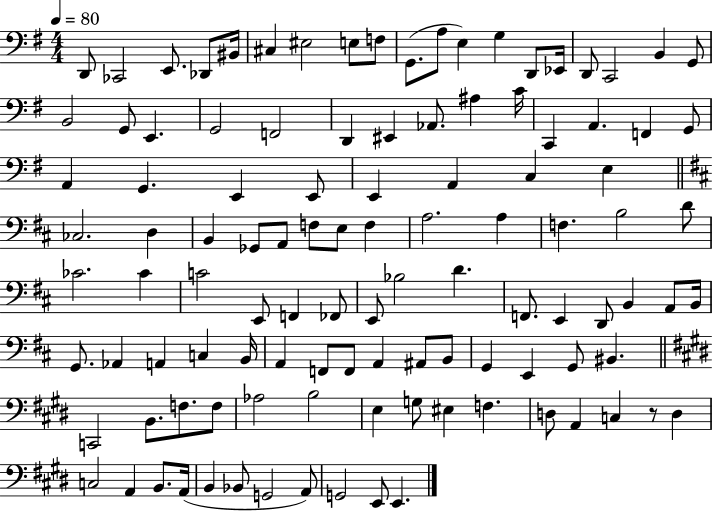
X:1
T:
M:4/4
L:1/8
Q:1/4=80
K:G clef=bass
D,, _C,,4 E,,3/2 _D,, ^B,,/2 | ^C,2 ^E,4 =E, =F, | (G,,3/2 A, E,2) G,2 D,, _E,,/2 | D,, C,,4 B,,2 G,, |
B,,4 G,, E,,3 | G,,4 =F,,4 | D,,2 ^E,,2 _A,,3/2 ^A,2 C/2 | C,,2 A,,3 =F,,2 G,, |
A,,2 G,,3 E,,2 E,, | E,,2 A,,2 C,2 E,2 ||
K:Bm clef=bass
_C,6 D,2 | B,,2 _G,, A,, =F, E, =F,2 | A,6 A,2 | =F,3 B,4 D |
_C6 _C2 | =C4 E,, =F,,2 _F,, | E,, _B,4 D3 | =F,,3/2 E,,2 D,, B,,2 A,, B,,/2 |
G,,3/2 _A,,2 =A,,2 =C,2 B,,/2 | A,,2 =F,, =F,, A,,2 ^A,, B,, | G,,2 E,,2 G,, ^B,,3 ||
K:E clef=bass
=C,,4 B,,3/2 =F,3/2 =F, | _A,4 B,4 | E,2 =G, ^E,2 =F,3 | =D, A,,2 =C,2 z =D,2 |
=C,4 A,,2 B,,3/2 (A,,/2 | B,,2 _B,, =G,,4 A,,) | =G,,4 E,, E,,3 |]